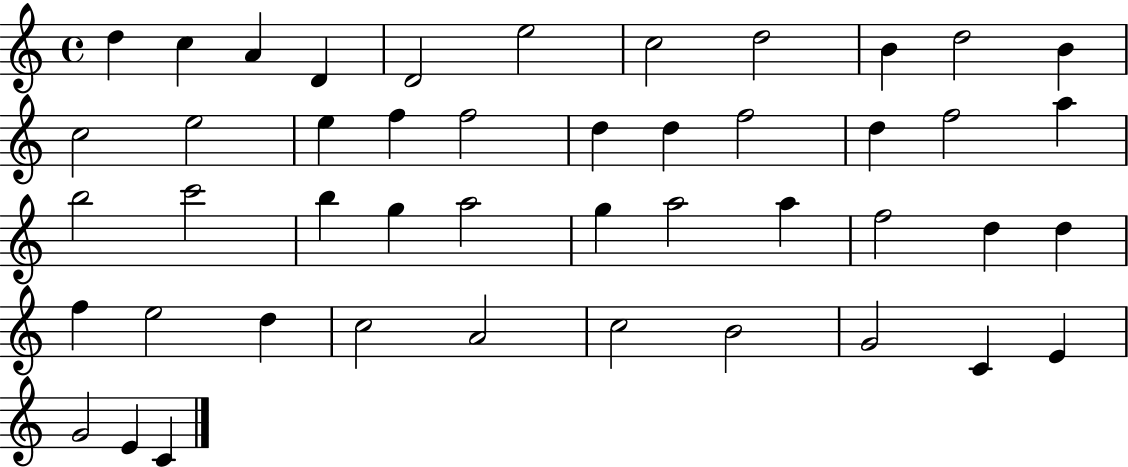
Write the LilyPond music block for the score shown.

{
  \clef treble
  \time 4/4
  \defaultTimeSignature
  \key c \major
  d''4 c''4 a'4 d'4 | d'2 e''2 | c''2 d''2 | b'4 d''2 b'4 | \break c''2 e''2 | e''4 f''4 f''2 | d''4 d''4 f''2 | d''4 f''2 a''4 | \break b''2 c'''2 | b''4 g''4 a''2 | g''4 a''2 a''4 | f''2 d''4 d''4 | \break f''4 e''2 d''4 | c''2 a'2 | c''2 b'2 | g'2 c'4 e'4 | \break g'2 e'4 c'4 | \bar "|."
}